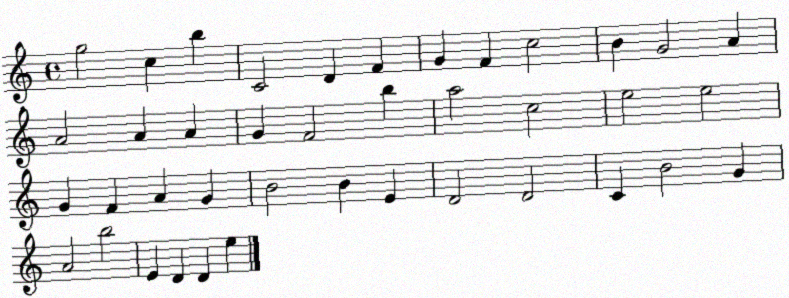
X:1
T:
M:C
L:1/8
K:C
g4 c2 b2 | C4 D2 F2 | G2 F2 c4 | B2 G4 A2 |
A4 A2 A2 | G2 F4 b2 | a4 c4 | e4 e4 |
G2 F2 A2 G2 | B4 B2 E2 | D4 D4 | C2 B4 G2 |
A4 b4 | E2 D2 D2 e2 |]